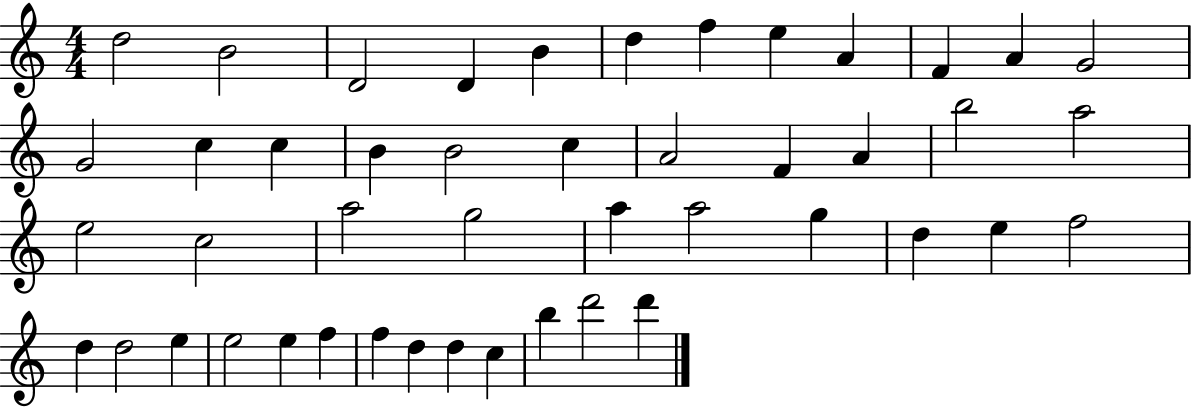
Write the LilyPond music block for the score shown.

{
  \clef treble
  \numericTimeSignature
  \time 4/4
  \key c \major
  d''2 b'2 | d'2 d'4 b'4 | d''4 f''4 e''4 a'4 | f'4 a'4 g'2 | \break g'2 c''4 c''4 | b'4 b'2 c''4 | a'2 f'4 a'4 | b''2 a''2 | \break e''2 c''2 | a''2 g''2 | a''4 a''2 g''4 | d''4 e''4 f''2 | \break d''4 d''2 e''4 | e''2 e''4 f''4 | f''4 d''4 d''4 c''4 | b''4 d'''2 d'''4 | \break \bar "|."
}